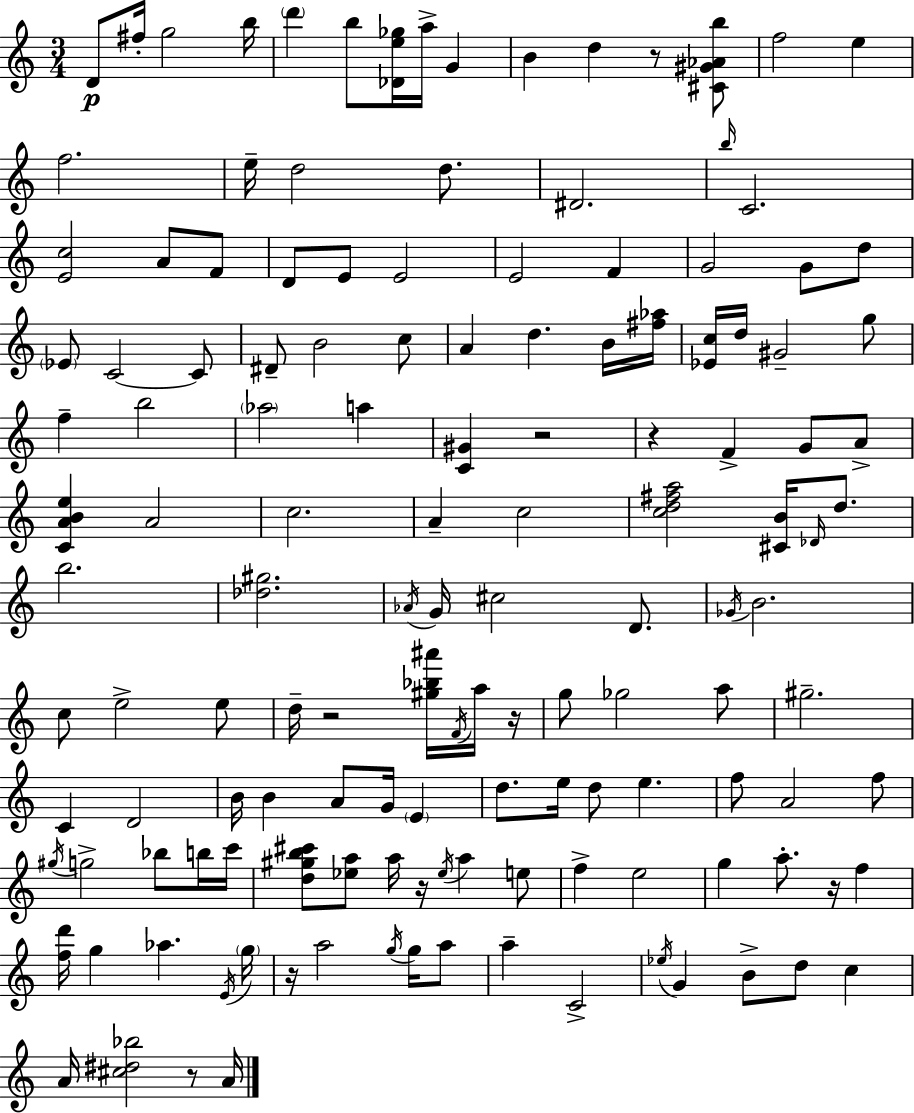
D4/e F#5/s G5/h B5/s D6/q B5/e [Db4,E5,Gb5]/s A5/s G4/q B4/q D5/q R/e [C#4,G#4,Ab4,B5]/e F5/h E5/q F5/h. E5/s D5/h D5/e. D#4/h. {B5/s} C4/h. [E4,C5]/h A4/e F4/e D4/e E4/e E4/h E4/h F4/q G4/h G4/e D5/e Eb4/e C4/h C4/e D#4/e B4/h C5/e A4/q D5/q. B4/s [F#5,Ab5]/s [Eb4,C5]/s D5/s G#4/h G5/e F5/q B5/h Ab5/h A5/q [C4,G#4]/q R/h R/q F4/q G4/e A4/e [C4,A4,B4,E5]/q A4/h C5/h. A4/q C5/h [C5,D5,F#5,A5]/h [C#4,B4]/s {Db4/s} D5/e. B5/h. [Db5,G#5]/h. {Ab4/s} G4/s C#5/h D4/e. {Gb4/s} B4/h. C5/e E5/h E5/e D5/s R/h [G#5,Bb5,A#6]/s {F4/s} A5/s R/s G5/e Gb5/h A5/e G#5/h. C4/q D4/h B4/s B4/q A4/e G4/s E4/q D5/e. E5/s D5/e E5/q. F5/e A4/h F5/e {G#5/s} G5/h Bb5/e B5/s C6/s [D5,G#5,B5,C#6]/e [Eb5,A5]/e A5/s R/s {Eb5/s} A5/q E5/e F5/q E5/h G5/q A5/e. R/s F5/q [F5,D6]/s G5/q Ab5/q. {E4/s} G5/s R/s A5/h {G5/s} G5/s A5/e A5/q C4/h {Eb5/s} G4/q B4/e D5/e C5/q A4/s [C#5,D#5,Bb5]/h R/e A4/s